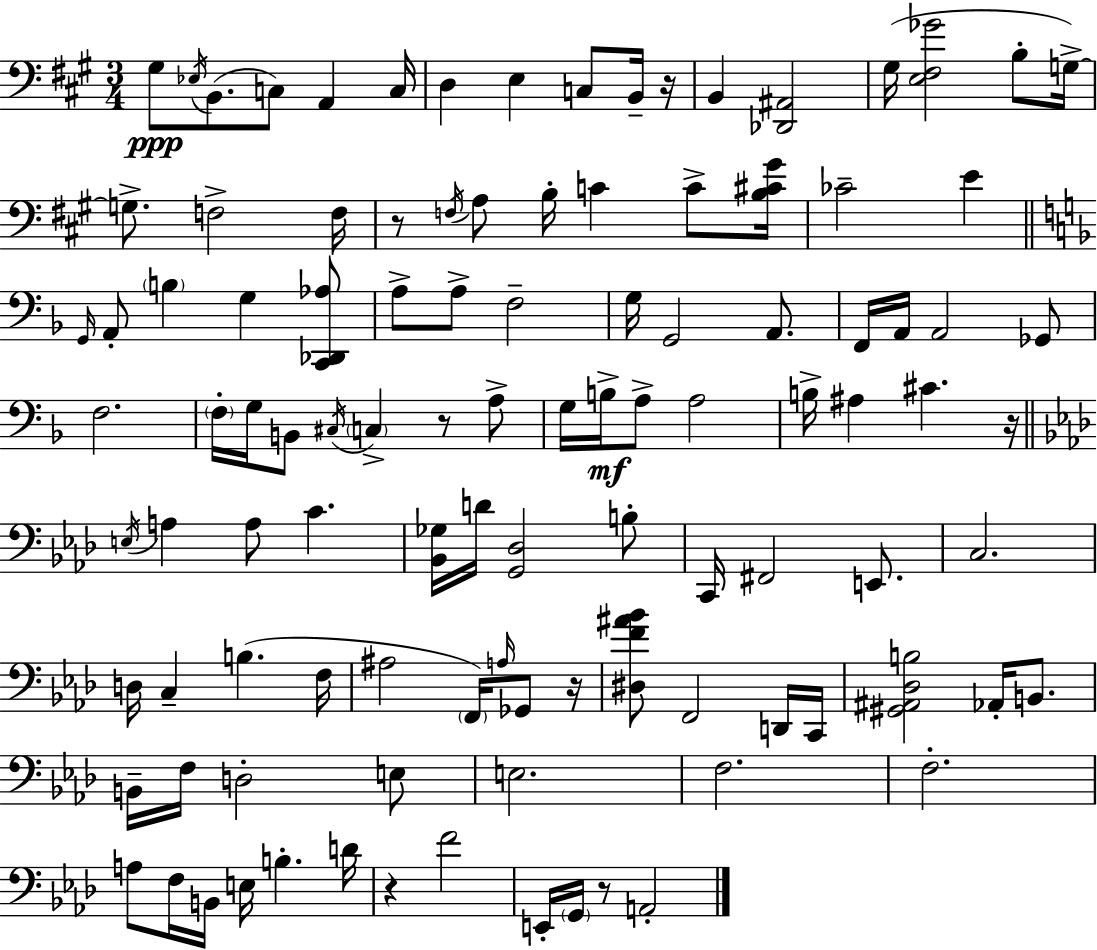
X:1
T:
M:3/4
L:1/8
K:A clef=bass
!ppp!G, {/_E,/2} (B,,3/2 =C,) A,,2 =C,/2 | D,2 E,2 =C, !tenuto!B,,/2 z/2 | B,,2 [_D,,^A,,]4 | (G,/2 [E,F,_G]4 .B, !accent!=G,/2-) |
!accent!=G,3/2 !accent!=F,4 =F,/2 | z {/=F,/2} A, .B,/2 =C2 !accent!=C [B,^CG]/2 | !tenuto!_C4 E2 ||
K:F clef=bass
{G,,/2} .A,, =B,2 G,2 [C,,_D,,_A,] | !accent!A, !accent!A, !tenuto!F,4 | G,/2 G,,4 A,,3/2 | F,,/2 A,,/2 A,,4 _G,, |
F,6 | .F,/2 G,/2 =B,, {/^C,/2} !accent!=C,2 z !accent!A, | G,/2 !mf!!accent!=B,/2 !accent!A, A,4 | !accent!=B,/2 ^A,2 ^C3 z/2 ||
K:Fm clef=bass
{/=E,/2} =A,2 =A, C3 | [B,,_G,]/2 =D/2 [=G,,_D,]4 .=B, | C,,/2 ^F,,4 =E,,3/2 | C,6 |
=D,/2 !tenuto!C,2 (=B,3 F,/2 | ^A,4 F,,/2) {=A,/2} _G,, z/2 | [^D,F^AB] F,,4 =D,,/2 C,,/2 | [^G,,^A,,D,=B,]4 ._A,,/2 =B,,3/2 |
!tenuto!=B,,/2 F,/2 .=D,4 =E, | =E,6 | F,6 | .F,6 |
=A, F,/2 =B,,/2 =E,/2 .=B,3 =D/2 | z2 F4 | .=E,,/2 G,,/2 z .=A,,4 |]